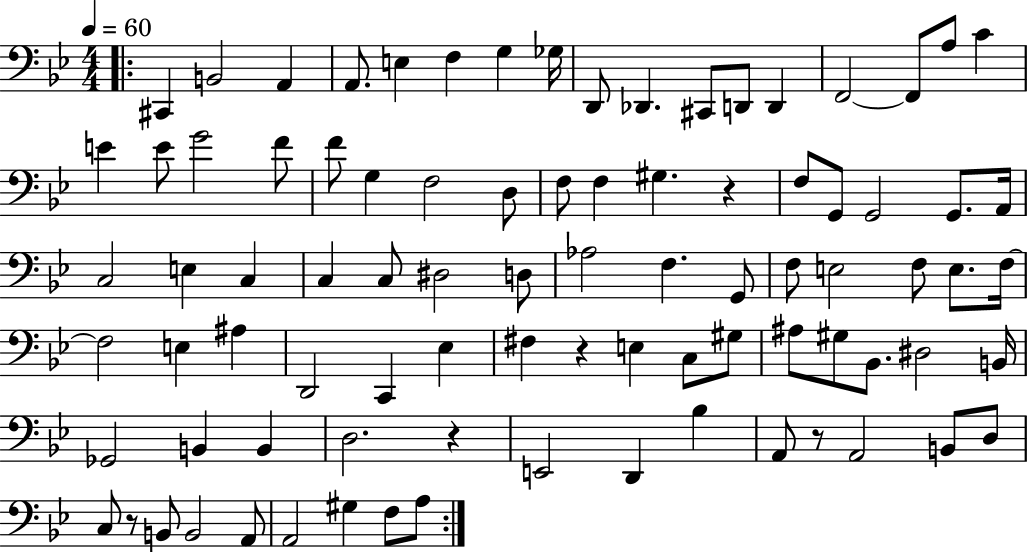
X:1
T:
M:4/4
L:1/8
Q:1/4=60
K:Bb clef=bass
|: ^C,,2 =B,,4 A,,2 | A,,3/2 =E,2 F,2 G,2 _G,/2 | D,, _D,,3 ^C,, =D,, =D,,2 | F,,4- F,, A, C2 |
=E2 =E G4 F | F G,2 F,4 D, | F, F,2 ^G,3 z2 | F, G,, G,,4 G,,3/2 A,,/2 |
C,4 =E,2 C,2 | C,2 C, ^D,4 =D, | _A,4 F,3 G,, | F, =E,4 F, =E,3/2 F,/2- |
F,4 =E,2 ^A,2 | D,,4 C,,2 E,2 | ^F,2 z2 =E,2 C, ^G, | ^A, ^G, B,,3/2 ^D,4 =B,,/2 |
_G,,4 =B,,2 =B,,2 | D,6 z2 | =E,,4 D,,2 B,2 | A,, z A,,4 =B,, D, |
C, z =B,, =B,,4 A,, | A,,4 ^G,2 F, A, :|